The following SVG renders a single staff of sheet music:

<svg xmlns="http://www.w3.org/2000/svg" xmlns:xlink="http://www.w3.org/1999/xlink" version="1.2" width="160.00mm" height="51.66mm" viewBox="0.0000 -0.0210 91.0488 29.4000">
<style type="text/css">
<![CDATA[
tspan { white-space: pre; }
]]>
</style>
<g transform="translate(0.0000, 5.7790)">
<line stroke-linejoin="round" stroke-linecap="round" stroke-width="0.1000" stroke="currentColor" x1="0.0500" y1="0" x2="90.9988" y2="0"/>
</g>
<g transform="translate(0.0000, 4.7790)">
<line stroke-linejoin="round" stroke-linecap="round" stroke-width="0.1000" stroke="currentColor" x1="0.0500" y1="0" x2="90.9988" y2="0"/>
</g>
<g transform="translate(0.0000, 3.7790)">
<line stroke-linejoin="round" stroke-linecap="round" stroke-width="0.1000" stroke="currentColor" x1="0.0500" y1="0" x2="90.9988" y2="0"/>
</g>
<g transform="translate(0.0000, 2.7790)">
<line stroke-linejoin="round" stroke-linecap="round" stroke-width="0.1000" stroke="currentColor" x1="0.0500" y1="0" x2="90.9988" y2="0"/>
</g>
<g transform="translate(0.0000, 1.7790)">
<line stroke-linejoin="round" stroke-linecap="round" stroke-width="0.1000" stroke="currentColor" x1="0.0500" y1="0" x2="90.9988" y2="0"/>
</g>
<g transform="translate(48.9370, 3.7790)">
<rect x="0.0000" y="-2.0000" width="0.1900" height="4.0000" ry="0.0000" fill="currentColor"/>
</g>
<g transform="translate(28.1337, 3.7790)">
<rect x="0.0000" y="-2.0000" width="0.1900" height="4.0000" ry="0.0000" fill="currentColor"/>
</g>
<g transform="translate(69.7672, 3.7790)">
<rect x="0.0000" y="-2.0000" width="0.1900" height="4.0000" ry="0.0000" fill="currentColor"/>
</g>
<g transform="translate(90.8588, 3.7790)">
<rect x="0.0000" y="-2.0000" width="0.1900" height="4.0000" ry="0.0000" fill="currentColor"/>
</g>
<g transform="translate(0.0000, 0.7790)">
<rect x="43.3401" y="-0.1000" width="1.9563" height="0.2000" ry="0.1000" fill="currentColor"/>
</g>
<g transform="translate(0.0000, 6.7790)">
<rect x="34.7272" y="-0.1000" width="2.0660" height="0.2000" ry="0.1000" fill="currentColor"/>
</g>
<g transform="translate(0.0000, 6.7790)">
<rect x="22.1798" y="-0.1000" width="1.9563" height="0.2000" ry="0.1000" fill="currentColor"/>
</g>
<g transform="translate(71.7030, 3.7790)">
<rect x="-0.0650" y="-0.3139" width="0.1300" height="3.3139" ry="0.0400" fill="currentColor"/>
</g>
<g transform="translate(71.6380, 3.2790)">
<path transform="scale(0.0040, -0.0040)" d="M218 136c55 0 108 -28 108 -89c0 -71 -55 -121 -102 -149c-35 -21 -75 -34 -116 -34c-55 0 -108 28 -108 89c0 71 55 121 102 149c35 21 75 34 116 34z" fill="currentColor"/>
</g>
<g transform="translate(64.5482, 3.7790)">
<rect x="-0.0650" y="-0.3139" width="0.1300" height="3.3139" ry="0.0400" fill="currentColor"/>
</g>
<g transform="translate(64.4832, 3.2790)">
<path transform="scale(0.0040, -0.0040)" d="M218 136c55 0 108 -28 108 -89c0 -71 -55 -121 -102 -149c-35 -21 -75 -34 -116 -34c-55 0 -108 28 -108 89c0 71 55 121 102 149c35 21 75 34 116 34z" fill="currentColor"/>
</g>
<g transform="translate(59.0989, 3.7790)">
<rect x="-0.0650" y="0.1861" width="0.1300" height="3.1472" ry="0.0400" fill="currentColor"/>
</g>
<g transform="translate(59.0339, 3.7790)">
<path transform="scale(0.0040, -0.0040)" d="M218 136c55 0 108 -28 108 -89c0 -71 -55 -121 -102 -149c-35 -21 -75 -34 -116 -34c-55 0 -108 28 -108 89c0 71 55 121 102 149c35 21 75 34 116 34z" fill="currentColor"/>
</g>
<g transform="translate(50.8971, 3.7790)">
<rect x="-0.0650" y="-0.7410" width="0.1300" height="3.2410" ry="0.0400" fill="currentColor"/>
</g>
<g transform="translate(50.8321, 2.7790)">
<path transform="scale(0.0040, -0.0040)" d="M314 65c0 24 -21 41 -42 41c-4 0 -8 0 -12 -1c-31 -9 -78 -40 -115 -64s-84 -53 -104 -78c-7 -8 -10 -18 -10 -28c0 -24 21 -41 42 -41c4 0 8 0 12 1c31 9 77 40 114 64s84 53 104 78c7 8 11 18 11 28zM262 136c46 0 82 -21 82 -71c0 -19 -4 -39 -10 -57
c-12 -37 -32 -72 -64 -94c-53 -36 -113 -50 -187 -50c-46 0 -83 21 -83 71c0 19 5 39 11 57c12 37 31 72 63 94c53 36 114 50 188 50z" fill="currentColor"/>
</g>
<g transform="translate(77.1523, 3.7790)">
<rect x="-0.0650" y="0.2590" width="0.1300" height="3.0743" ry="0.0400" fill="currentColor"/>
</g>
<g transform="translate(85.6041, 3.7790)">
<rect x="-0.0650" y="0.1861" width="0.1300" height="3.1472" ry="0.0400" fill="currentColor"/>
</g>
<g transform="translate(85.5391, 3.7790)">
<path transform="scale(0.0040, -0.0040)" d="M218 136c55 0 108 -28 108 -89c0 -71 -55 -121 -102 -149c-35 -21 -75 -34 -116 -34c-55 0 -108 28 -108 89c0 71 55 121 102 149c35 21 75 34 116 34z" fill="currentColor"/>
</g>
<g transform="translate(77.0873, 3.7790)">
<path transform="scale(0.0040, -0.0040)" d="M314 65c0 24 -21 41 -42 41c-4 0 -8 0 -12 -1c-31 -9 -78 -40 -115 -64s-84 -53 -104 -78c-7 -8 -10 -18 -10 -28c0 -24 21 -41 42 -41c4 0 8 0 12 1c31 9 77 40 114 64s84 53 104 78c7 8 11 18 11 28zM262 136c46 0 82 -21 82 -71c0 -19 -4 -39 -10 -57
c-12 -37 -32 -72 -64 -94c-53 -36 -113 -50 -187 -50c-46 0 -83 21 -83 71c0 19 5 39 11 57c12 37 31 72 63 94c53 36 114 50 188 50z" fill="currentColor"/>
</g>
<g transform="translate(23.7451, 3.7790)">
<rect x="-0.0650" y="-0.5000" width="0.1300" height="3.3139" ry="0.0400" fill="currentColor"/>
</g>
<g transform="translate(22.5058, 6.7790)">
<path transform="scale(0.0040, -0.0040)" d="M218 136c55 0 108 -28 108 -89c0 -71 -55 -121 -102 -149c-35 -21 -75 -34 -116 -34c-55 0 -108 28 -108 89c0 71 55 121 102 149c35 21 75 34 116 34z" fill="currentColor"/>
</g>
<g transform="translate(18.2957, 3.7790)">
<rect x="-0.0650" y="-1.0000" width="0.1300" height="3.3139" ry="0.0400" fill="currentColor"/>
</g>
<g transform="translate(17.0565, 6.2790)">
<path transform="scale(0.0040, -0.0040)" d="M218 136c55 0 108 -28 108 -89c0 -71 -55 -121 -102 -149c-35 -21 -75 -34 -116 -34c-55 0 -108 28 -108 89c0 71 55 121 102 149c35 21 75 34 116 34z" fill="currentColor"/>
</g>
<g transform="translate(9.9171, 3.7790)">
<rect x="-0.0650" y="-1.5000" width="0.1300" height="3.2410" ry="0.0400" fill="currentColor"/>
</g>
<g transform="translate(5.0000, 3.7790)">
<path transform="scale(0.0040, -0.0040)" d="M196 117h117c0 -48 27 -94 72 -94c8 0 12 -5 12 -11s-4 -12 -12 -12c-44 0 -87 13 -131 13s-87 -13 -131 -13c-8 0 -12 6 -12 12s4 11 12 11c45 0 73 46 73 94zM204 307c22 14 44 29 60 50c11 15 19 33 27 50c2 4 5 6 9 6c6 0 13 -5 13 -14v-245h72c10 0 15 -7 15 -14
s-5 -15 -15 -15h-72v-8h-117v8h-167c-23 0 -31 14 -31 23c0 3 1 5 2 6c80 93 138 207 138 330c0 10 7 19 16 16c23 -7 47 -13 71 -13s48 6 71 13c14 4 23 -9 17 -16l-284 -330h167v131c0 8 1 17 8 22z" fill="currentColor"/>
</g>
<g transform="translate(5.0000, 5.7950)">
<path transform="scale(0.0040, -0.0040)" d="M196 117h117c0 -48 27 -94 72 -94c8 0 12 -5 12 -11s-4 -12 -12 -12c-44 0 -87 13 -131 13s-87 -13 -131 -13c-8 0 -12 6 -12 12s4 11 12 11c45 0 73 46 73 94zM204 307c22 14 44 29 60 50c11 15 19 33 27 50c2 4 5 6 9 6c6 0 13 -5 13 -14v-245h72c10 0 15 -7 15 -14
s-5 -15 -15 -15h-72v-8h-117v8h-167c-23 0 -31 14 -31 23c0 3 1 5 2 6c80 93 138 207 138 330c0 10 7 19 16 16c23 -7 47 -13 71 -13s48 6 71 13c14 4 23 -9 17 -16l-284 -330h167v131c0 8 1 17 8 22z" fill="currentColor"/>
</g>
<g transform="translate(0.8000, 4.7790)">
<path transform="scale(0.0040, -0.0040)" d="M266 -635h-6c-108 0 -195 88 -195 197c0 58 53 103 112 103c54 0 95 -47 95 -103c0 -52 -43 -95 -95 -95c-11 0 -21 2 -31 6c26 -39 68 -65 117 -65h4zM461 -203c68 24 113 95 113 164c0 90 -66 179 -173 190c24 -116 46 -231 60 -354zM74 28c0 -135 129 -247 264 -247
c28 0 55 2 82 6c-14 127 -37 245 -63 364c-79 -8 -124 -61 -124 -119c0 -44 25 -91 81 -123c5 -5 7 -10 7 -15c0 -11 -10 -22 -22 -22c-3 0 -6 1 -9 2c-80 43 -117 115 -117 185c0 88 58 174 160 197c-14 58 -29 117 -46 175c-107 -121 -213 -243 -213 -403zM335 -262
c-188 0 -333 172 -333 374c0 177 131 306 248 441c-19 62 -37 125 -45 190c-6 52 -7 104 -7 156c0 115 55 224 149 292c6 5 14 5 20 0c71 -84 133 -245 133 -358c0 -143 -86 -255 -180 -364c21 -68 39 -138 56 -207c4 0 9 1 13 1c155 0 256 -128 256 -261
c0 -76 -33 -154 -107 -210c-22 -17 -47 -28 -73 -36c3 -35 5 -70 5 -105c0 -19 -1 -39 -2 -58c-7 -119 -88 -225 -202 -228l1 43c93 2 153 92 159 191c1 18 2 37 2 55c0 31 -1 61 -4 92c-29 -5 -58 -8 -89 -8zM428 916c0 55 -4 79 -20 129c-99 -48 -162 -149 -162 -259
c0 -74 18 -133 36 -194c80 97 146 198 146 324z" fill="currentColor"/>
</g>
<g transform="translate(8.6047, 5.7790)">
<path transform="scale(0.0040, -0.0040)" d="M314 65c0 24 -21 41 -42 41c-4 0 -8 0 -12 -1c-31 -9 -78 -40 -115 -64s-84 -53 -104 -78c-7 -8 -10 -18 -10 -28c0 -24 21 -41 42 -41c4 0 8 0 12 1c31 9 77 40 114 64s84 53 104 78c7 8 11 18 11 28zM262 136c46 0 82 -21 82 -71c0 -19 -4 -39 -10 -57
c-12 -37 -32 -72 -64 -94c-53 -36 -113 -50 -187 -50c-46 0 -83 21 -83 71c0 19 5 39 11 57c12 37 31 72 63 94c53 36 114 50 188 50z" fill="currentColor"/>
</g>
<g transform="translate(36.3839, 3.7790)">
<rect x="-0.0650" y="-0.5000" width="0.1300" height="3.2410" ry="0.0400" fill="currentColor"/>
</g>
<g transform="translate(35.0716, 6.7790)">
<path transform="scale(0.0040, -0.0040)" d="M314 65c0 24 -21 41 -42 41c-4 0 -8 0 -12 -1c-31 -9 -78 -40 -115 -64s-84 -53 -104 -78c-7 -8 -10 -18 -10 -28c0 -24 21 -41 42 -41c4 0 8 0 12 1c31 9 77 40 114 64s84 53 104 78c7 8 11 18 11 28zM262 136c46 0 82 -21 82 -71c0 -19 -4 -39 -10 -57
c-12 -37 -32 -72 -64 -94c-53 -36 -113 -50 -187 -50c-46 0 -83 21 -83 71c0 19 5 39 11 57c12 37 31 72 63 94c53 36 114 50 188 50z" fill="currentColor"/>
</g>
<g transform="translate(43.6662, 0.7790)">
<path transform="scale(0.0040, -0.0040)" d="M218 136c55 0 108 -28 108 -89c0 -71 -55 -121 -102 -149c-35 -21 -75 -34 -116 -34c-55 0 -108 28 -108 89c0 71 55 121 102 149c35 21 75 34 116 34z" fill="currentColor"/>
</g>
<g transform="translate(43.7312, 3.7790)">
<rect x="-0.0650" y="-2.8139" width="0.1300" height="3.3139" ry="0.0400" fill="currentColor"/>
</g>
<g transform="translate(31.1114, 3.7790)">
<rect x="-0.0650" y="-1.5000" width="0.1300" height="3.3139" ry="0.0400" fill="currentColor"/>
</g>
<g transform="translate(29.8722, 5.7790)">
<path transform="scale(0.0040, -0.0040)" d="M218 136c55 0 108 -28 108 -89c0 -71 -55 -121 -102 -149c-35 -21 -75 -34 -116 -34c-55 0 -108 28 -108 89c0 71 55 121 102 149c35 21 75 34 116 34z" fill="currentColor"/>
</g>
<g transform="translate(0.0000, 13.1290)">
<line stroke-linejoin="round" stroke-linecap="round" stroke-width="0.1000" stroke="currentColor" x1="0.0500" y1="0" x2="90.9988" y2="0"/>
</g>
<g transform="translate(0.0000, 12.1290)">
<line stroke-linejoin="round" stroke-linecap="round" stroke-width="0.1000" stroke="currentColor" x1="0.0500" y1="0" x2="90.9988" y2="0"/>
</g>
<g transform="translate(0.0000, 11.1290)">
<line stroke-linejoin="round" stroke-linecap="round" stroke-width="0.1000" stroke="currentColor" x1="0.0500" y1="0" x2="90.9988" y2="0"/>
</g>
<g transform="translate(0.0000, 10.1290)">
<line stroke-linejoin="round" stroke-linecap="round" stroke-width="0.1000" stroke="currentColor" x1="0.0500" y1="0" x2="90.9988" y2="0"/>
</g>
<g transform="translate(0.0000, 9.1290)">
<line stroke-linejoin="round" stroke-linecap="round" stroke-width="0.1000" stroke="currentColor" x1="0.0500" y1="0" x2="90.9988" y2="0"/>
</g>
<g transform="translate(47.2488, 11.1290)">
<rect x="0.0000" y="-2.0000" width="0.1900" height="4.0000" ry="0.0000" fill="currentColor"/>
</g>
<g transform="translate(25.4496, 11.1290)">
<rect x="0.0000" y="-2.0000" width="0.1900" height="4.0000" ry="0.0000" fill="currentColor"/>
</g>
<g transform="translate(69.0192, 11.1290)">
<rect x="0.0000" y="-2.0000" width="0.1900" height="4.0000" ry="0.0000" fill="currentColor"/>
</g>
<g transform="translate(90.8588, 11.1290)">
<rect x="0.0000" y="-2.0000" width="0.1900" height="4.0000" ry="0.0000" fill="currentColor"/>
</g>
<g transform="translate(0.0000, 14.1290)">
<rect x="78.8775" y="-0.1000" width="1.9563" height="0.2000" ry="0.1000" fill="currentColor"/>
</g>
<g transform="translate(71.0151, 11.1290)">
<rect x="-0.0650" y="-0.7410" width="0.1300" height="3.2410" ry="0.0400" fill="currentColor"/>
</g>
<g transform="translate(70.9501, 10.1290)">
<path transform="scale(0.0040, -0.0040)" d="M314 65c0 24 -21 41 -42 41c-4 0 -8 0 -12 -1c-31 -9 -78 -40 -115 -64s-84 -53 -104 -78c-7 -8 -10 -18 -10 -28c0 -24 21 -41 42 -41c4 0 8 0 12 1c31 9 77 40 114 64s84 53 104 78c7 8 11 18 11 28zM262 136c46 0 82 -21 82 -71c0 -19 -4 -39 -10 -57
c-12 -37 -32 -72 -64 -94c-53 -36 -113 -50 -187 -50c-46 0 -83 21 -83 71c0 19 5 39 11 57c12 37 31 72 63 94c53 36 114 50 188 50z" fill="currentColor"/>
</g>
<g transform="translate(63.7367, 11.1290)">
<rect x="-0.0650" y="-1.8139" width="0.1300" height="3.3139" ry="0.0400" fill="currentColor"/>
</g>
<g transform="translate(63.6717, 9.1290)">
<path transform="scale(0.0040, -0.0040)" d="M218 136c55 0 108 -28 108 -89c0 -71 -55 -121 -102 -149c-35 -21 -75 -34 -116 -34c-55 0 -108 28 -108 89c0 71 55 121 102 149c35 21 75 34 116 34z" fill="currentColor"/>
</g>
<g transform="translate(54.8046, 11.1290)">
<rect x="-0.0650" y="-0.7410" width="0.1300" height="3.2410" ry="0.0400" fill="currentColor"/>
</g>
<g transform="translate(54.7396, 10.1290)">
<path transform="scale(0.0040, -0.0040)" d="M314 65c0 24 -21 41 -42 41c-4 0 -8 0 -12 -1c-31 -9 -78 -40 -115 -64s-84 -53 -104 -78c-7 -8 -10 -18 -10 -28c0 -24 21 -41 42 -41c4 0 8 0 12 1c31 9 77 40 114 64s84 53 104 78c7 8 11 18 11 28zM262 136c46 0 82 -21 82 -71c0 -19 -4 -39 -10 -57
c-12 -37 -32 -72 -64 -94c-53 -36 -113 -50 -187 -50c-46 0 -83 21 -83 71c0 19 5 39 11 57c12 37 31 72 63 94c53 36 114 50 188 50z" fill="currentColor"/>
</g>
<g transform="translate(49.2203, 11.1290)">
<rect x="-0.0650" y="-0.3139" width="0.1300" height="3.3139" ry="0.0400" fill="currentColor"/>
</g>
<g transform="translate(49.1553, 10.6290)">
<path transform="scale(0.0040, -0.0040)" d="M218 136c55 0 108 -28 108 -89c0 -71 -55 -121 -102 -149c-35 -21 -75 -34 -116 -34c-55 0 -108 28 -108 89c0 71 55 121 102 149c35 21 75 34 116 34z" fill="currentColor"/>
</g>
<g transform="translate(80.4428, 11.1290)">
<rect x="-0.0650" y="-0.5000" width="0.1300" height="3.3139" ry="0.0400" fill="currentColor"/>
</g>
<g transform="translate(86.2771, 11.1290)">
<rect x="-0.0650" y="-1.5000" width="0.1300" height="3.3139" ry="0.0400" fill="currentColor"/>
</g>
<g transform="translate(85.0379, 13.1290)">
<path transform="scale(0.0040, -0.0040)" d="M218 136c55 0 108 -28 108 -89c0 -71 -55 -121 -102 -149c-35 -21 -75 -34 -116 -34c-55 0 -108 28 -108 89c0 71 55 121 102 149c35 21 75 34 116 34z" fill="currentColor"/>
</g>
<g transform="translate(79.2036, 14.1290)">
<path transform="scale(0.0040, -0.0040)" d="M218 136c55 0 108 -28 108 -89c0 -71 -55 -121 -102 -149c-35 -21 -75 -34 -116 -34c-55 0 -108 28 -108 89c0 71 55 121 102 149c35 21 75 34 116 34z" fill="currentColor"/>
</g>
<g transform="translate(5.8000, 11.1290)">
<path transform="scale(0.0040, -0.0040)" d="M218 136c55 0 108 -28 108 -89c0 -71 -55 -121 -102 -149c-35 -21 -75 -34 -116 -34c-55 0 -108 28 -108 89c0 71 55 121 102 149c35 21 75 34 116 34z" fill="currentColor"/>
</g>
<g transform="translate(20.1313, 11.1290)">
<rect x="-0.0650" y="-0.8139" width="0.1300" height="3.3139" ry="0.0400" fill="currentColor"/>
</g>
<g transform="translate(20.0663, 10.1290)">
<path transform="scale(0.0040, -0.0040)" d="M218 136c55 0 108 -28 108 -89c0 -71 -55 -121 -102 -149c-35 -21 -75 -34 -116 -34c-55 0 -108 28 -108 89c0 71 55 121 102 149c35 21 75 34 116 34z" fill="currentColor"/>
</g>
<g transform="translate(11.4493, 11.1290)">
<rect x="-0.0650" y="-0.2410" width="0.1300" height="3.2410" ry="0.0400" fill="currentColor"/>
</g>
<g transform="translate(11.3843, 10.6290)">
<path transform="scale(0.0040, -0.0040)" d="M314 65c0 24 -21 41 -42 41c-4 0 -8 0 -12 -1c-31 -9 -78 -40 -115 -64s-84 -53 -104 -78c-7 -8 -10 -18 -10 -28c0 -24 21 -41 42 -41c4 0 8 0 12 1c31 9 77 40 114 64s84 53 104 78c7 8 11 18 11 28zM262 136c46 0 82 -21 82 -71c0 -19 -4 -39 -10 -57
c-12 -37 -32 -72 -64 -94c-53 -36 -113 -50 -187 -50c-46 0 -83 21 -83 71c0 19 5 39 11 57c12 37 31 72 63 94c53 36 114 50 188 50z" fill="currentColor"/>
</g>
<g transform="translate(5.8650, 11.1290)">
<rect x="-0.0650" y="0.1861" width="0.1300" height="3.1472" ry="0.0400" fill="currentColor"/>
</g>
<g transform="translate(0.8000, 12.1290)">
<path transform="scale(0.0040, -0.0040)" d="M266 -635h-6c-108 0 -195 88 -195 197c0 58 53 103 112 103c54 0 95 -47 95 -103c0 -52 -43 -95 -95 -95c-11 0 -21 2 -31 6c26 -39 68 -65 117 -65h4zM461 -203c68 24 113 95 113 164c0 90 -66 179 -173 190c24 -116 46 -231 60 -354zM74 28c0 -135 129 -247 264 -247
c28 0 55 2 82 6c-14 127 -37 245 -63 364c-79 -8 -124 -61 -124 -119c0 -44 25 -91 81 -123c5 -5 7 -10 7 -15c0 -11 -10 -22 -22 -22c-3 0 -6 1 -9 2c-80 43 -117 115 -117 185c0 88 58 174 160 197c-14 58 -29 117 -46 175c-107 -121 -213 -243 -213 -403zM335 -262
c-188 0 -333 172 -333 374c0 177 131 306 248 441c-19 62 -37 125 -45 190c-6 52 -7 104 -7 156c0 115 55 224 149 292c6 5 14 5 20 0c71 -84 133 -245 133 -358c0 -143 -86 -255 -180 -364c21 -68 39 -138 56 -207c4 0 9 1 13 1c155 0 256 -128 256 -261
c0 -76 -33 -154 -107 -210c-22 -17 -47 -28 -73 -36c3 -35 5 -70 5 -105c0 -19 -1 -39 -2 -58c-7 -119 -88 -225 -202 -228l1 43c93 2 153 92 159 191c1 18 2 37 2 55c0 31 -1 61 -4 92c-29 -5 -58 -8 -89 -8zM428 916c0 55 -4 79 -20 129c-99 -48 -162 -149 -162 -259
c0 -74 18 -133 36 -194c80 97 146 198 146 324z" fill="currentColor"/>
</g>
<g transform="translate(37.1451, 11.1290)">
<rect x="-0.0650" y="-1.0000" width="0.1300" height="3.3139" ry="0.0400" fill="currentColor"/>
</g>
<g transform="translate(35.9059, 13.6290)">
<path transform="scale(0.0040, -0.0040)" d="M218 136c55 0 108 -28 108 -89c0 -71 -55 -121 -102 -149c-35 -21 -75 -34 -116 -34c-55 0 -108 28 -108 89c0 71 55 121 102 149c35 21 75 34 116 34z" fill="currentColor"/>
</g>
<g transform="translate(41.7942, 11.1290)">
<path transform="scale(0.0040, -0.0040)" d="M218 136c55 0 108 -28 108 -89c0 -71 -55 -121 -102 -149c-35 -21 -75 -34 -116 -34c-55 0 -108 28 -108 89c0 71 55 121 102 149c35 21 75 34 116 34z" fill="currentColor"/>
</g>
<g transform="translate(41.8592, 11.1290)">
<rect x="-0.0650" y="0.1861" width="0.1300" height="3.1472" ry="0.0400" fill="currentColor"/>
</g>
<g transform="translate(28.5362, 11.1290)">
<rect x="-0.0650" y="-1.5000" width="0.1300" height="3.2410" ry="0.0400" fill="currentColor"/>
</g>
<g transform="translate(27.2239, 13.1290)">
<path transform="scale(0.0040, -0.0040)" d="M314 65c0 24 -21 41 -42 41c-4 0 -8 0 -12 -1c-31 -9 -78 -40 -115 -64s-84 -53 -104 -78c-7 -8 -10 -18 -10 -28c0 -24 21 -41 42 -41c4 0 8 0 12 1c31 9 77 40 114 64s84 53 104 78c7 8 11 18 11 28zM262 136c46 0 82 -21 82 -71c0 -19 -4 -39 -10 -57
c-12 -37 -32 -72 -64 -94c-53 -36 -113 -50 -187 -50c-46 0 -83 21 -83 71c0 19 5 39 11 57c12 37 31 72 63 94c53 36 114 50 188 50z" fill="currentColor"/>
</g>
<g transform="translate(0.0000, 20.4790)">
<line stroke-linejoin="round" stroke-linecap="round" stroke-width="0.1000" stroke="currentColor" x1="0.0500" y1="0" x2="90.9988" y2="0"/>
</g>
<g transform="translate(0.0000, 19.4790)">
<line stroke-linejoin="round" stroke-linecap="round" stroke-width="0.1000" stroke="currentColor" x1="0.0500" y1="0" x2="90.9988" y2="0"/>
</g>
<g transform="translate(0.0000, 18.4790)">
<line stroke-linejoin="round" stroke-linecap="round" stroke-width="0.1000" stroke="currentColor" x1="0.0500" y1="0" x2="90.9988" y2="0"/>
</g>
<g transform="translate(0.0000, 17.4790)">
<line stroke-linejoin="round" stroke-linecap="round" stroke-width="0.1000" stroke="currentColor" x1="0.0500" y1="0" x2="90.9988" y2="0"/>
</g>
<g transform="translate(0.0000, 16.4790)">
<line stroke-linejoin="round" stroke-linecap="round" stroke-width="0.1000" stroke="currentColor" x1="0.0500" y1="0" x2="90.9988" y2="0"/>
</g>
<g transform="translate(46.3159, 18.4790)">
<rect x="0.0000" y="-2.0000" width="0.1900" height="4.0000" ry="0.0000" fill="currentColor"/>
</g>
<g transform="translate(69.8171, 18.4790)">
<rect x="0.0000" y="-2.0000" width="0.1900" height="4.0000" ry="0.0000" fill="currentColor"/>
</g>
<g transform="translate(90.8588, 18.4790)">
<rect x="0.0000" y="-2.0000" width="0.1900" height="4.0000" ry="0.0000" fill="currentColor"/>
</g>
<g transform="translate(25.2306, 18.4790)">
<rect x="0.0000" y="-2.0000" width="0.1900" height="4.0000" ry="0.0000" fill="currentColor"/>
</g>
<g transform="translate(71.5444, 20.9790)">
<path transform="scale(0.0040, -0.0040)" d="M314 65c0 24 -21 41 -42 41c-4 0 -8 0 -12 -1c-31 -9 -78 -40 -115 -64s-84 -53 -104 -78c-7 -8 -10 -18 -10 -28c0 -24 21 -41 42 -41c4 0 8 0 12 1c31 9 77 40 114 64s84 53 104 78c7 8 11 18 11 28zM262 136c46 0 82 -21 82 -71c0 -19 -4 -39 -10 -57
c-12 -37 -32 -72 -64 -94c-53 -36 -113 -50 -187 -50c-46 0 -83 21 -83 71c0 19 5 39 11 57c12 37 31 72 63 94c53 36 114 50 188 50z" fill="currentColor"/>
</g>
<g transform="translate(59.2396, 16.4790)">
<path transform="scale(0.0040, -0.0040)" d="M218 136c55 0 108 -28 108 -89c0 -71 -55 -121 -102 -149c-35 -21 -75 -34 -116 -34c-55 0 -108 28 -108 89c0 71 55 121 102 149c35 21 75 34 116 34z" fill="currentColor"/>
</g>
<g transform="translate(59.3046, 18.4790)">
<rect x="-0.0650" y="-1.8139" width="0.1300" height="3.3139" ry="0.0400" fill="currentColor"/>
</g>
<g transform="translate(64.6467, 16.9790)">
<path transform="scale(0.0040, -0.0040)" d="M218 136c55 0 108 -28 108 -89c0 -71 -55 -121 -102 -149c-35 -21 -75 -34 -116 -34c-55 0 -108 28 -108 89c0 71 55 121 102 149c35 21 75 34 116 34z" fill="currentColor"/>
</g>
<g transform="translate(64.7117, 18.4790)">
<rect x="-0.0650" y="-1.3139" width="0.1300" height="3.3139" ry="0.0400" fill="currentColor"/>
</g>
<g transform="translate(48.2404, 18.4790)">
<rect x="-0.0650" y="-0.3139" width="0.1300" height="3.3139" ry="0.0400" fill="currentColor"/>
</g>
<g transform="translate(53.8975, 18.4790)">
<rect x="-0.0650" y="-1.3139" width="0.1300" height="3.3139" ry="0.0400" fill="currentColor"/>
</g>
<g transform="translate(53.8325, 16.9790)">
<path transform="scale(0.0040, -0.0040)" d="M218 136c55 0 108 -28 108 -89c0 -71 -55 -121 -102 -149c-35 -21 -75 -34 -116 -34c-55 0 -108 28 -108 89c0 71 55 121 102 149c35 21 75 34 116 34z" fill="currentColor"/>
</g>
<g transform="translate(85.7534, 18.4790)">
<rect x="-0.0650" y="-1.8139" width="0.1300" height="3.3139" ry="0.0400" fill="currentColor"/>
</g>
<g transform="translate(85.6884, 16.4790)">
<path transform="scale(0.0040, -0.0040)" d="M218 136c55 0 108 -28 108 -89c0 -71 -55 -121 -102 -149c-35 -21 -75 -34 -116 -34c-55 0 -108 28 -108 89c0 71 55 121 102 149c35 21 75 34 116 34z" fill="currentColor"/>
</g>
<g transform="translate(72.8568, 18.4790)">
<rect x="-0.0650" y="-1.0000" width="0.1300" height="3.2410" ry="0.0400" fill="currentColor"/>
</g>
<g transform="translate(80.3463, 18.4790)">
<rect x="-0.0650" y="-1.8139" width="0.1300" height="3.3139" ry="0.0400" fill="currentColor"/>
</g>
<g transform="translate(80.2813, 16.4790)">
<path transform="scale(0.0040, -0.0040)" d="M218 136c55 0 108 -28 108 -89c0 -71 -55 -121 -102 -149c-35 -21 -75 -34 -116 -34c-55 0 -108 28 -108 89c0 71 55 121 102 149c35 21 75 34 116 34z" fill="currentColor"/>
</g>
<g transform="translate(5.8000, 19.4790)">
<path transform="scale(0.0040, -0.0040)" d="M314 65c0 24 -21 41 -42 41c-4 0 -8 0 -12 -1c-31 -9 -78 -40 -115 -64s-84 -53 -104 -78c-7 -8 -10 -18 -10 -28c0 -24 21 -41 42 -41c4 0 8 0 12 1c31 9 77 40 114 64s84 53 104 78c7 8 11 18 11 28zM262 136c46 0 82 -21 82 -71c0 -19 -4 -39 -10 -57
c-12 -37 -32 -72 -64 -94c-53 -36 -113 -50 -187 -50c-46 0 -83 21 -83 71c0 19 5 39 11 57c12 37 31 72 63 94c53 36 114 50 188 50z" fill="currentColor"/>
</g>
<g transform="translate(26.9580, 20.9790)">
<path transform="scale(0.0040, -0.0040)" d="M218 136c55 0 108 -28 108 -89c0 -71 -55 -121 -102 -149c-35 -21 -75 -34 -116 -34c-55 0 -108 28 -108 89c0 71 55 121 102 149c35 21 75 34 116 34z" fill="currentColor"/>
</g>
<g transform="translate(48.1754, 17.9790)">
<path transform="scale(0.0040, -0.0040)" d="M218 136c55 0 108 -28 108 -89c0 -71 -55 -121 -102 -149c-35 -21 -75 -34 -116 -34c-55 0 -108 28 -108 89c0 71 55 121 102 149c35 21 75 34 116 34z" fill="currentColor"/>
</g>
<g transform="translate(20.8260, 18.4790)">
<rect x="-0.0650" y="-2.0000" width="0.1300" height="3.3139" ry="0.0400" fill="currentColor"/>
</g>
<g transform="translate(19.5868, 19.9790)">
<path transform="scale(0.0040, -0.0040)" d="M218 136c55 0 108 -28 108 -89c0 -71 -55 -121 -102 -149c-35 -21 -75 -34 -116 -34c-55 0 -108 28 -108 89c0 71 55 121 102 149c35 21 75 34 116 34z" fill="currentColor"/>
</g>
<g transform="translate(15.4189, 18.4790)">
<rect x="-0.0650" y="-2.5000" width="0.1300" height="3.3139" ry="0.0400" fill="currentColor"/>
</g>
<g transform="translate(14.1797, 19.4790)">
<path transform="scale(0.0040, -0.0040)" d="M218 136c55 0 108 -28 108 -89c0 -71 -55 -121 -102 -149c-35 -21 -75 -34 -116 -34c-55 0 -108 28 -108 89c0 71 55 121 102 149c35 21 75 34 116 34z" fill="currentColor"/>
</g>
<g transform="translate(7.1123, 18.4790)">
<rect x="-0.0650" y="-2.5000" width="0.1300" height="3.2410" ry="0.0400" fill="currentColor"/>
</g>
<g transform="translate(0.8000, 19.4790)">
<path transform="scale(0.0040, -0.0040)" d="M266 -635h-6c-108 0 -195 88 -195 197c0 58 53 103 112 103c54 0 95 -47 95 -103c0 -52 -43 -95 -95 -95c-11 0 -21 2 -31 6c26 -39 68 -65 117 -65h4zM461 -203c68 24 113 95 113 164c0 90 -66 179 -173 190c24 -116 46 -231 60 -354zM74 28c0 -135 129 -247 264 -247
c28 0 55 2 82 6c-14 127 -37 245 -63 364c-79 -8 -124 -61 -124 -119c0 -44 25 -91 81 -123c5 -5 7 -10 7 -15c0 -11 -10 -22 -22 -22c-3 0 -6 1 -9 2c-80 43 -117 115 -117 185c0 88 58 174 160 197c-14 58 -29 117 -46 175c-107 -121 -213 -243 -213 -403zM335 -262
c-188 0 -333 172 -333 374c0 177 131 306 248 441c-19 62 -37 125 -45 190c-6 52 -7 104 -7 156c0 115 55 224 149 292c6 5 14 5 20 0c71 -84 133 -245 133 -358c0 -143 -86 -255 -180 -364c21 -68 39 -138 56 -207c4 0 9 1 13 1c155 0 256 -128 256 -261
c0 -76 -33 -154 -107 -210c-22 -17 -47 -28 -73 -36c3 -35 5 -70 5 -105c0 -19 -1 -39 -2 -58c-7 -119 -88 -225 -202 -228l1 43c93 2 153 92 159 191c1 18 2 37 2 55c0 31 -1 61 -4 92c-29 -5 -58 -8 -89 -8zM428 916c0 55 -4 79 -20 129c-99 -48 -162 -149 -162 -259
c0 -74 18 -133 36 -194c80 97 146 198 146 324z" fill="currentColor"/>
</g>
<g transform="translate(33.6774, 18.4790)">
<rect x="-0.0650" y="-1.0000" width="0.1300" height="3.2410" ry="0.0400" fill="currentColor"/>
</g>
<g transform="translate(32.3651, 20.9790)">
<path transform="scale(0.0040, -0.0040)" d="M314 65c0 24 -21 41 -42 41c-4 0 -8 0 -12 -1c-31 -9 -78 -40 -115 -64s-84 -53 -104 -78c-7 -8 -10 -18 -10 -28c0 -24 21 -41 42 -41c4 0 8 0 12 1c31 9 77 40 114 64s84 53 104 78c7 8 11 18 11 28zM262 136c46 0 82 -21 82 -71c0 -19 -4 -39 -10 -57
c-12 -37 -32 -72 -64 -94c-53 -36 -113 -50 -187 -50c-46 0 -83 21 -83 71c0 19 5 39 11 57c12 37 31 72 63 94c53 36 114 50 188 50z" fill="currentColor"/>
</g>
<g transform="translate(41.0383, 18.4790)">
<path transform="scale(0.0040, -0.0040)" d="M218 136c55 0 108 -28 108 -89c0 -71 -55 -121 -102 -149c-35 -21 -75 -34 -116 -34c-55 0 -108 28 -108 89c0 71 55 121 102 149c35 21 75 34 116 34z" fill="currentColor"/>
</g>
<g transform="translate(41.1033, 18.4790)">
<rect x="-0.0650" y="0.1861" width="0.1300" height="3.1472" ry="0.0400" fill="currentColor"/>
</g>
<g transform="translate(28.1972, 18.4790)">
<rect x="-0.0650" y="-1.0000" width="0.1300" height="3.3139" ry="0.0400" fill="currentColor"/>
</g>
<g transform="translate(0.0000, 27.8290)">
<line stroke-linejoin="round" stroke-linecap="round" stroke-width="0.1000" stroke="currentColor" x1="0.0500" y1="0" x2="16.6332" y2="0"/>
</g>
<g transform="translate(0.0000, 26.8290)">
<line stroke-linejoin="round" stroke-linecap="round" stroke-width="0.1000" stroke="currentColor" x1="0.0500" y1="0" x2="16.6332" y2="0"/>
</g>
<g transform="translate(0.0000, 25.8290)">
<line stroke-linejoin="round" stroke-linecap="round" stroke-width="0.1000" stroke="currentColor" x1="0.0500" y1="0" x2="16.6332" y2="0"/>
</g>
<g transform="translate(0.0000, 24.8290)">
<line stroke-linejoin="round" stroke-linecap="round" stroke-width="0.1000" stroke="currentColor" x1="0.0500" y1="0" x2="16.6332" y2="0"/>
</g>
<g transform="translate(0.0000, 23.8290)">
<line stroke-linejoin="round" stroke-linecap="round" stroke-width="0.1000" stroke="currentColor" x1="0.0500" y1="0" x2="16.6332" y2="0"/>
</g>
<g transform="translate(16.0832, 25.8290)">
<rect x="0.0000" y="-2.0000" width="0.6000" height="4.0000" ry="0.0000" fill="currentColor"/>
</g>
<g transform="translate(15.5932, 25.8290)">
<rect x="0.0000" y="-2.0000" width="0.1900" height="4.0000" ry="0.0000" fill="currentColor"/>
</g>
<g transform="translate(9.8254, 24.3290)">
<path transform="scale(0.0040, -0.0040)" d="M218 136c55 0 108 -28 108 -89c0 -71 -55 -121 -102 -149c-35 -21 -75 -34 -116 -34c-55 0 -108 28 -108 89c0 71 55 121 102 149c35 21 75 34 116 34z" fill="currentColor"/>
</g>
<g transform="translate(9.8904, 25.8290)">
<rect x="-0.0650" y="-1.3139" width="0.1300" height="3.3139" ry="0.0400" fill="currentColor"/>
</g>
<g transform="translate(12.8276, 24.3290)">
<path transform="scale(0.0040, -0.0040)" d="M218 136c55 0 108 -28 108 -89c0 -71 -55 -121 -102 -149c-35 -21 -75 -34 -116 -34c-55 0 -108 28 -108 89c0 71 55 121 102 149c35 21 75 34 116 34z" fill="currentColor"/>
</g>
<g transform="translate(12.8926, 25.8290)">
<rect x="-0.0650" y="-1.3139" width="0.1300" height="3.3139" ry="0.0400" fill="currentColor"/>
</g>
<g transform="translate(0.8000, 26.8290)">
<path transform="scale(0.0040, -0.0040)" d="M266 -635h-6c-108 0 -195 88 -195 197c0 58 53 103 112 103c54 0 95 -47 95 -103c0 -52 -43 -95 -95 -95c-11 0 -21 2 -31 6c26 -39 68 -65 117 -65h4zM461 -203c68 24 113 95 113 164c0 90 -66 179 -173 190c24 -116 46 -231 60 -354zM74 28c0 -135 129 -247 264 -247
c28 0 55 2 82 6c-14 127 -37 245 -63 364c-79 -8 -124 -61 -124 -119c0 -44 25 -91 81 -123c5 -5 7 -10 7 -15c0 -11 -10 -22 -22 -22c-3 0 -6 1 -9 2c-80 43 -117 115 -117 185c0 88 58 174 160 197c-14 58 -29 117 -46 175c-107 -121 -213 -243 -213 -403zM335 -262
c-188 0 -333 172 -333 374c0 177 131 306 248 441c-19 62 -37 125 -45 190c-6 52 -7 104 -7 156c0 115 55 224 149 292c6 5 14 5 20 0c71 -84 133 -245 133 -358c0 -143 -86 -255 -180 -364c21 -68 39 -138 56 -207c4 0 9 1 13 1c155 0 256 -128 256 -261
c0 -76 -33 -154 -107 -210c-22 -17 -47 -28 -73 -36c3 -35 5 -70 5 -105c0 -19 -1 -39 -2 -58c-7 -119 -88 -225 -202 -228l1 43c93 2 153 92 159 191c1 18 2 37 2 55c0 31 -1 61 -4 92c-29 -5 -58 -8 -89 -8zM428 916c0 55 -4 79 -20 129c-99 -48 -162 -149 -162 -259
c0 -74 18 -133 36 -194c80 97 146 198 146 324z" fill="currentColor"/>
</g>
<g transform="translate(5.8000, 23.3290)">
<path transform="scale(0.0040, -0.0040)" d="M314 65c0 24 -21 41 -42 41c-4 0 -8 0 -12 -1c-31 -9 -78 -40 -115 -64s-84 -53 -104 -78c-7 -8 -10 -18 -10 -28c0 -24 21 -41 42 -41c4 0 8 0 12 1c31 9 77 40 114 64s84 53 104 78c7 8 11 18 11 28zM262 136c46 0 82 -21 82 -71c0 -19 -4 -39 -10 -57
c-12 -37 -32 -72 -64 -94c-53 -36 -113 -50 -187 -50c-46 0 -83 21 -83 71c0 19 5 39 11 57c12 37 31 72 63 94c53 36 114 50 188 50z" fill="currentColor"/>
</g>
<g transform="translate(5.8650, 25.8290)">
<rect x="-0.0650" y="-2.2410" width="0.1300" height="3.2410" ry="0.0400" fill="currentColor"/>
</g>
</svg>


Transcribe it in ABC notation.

X:1
T:
M:4/4
L:1/8
K:C
E4 D2 C2 | E2 C4 a2 | d4 B2 c2 | c2 B4 B2 |
B2 c4 d2 | E4 D2 B2 | c2 d4 f2 | d4 C2 E2 |
G4 G2 F2 | D2 D4 B2 | c2 e2 f2 e2 | D4 f2 f2 |
g4 e2 e2 |]